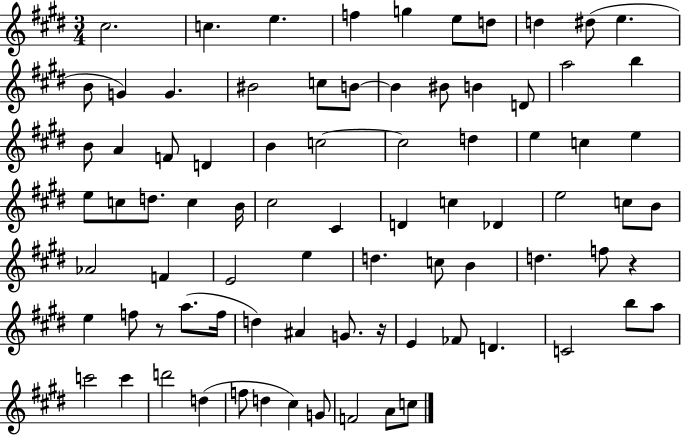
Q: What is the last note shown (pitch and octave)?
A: C5